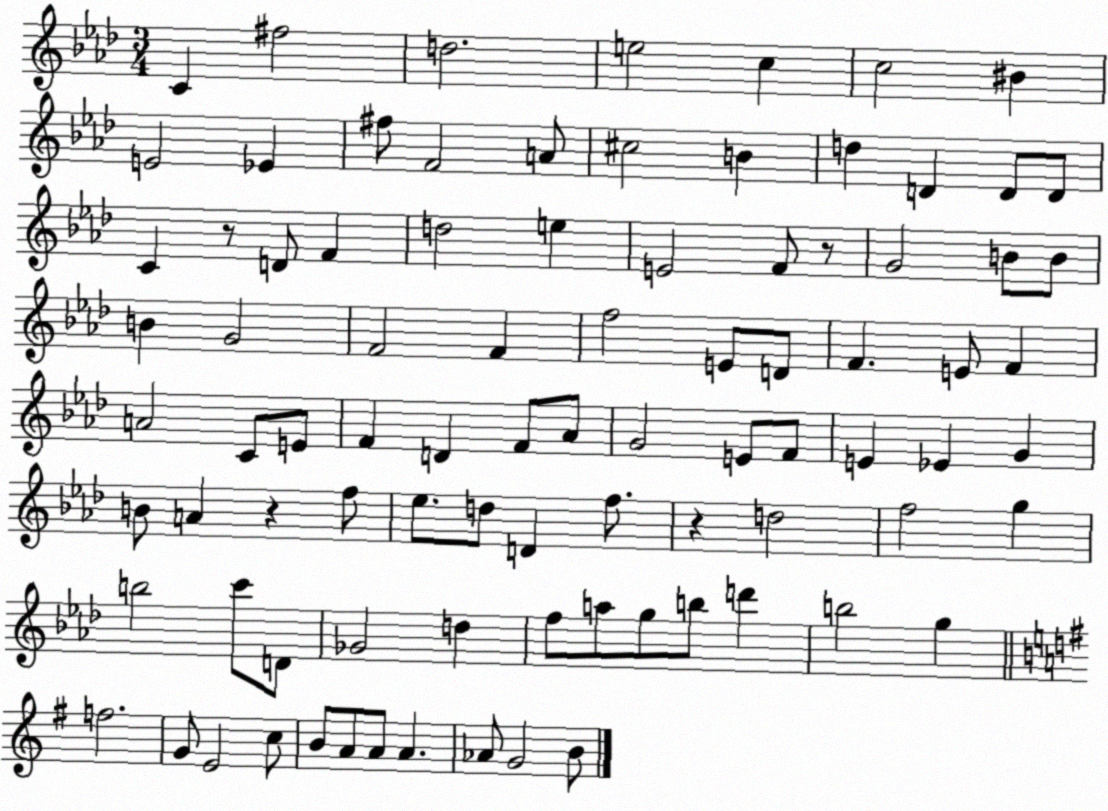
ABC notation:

X:1
T:
M:3/4
L:1/8
K:Ab
C2 ^f4 | =d6 | =e4 c2 | c4 ^B2 |
=E4 _E2 | ^f =F4 =A | ^c4 =B2 | =d2 =D2 =D =D |
C2 z =D F2 | =d4 =e2 | =E4 F z | G4 =B =B |
=B2 G4 | F4 F2 | f4 =E =D | F3 =E F2 |
=A4 C =E | F2 =D2 F A | G4 =E F | =E2 _E2 G2 |
=B =A2 z2 f | e3/2 =d =D2 f3/2 | z2 =d4 | f4 g2 |
=b4 c' =D | _G4 =d2 | f =a g =b =d'2 | =b4 g2 ||
K:Em
=f6 | G E4 c | B A A A3 | _A G4 B |]